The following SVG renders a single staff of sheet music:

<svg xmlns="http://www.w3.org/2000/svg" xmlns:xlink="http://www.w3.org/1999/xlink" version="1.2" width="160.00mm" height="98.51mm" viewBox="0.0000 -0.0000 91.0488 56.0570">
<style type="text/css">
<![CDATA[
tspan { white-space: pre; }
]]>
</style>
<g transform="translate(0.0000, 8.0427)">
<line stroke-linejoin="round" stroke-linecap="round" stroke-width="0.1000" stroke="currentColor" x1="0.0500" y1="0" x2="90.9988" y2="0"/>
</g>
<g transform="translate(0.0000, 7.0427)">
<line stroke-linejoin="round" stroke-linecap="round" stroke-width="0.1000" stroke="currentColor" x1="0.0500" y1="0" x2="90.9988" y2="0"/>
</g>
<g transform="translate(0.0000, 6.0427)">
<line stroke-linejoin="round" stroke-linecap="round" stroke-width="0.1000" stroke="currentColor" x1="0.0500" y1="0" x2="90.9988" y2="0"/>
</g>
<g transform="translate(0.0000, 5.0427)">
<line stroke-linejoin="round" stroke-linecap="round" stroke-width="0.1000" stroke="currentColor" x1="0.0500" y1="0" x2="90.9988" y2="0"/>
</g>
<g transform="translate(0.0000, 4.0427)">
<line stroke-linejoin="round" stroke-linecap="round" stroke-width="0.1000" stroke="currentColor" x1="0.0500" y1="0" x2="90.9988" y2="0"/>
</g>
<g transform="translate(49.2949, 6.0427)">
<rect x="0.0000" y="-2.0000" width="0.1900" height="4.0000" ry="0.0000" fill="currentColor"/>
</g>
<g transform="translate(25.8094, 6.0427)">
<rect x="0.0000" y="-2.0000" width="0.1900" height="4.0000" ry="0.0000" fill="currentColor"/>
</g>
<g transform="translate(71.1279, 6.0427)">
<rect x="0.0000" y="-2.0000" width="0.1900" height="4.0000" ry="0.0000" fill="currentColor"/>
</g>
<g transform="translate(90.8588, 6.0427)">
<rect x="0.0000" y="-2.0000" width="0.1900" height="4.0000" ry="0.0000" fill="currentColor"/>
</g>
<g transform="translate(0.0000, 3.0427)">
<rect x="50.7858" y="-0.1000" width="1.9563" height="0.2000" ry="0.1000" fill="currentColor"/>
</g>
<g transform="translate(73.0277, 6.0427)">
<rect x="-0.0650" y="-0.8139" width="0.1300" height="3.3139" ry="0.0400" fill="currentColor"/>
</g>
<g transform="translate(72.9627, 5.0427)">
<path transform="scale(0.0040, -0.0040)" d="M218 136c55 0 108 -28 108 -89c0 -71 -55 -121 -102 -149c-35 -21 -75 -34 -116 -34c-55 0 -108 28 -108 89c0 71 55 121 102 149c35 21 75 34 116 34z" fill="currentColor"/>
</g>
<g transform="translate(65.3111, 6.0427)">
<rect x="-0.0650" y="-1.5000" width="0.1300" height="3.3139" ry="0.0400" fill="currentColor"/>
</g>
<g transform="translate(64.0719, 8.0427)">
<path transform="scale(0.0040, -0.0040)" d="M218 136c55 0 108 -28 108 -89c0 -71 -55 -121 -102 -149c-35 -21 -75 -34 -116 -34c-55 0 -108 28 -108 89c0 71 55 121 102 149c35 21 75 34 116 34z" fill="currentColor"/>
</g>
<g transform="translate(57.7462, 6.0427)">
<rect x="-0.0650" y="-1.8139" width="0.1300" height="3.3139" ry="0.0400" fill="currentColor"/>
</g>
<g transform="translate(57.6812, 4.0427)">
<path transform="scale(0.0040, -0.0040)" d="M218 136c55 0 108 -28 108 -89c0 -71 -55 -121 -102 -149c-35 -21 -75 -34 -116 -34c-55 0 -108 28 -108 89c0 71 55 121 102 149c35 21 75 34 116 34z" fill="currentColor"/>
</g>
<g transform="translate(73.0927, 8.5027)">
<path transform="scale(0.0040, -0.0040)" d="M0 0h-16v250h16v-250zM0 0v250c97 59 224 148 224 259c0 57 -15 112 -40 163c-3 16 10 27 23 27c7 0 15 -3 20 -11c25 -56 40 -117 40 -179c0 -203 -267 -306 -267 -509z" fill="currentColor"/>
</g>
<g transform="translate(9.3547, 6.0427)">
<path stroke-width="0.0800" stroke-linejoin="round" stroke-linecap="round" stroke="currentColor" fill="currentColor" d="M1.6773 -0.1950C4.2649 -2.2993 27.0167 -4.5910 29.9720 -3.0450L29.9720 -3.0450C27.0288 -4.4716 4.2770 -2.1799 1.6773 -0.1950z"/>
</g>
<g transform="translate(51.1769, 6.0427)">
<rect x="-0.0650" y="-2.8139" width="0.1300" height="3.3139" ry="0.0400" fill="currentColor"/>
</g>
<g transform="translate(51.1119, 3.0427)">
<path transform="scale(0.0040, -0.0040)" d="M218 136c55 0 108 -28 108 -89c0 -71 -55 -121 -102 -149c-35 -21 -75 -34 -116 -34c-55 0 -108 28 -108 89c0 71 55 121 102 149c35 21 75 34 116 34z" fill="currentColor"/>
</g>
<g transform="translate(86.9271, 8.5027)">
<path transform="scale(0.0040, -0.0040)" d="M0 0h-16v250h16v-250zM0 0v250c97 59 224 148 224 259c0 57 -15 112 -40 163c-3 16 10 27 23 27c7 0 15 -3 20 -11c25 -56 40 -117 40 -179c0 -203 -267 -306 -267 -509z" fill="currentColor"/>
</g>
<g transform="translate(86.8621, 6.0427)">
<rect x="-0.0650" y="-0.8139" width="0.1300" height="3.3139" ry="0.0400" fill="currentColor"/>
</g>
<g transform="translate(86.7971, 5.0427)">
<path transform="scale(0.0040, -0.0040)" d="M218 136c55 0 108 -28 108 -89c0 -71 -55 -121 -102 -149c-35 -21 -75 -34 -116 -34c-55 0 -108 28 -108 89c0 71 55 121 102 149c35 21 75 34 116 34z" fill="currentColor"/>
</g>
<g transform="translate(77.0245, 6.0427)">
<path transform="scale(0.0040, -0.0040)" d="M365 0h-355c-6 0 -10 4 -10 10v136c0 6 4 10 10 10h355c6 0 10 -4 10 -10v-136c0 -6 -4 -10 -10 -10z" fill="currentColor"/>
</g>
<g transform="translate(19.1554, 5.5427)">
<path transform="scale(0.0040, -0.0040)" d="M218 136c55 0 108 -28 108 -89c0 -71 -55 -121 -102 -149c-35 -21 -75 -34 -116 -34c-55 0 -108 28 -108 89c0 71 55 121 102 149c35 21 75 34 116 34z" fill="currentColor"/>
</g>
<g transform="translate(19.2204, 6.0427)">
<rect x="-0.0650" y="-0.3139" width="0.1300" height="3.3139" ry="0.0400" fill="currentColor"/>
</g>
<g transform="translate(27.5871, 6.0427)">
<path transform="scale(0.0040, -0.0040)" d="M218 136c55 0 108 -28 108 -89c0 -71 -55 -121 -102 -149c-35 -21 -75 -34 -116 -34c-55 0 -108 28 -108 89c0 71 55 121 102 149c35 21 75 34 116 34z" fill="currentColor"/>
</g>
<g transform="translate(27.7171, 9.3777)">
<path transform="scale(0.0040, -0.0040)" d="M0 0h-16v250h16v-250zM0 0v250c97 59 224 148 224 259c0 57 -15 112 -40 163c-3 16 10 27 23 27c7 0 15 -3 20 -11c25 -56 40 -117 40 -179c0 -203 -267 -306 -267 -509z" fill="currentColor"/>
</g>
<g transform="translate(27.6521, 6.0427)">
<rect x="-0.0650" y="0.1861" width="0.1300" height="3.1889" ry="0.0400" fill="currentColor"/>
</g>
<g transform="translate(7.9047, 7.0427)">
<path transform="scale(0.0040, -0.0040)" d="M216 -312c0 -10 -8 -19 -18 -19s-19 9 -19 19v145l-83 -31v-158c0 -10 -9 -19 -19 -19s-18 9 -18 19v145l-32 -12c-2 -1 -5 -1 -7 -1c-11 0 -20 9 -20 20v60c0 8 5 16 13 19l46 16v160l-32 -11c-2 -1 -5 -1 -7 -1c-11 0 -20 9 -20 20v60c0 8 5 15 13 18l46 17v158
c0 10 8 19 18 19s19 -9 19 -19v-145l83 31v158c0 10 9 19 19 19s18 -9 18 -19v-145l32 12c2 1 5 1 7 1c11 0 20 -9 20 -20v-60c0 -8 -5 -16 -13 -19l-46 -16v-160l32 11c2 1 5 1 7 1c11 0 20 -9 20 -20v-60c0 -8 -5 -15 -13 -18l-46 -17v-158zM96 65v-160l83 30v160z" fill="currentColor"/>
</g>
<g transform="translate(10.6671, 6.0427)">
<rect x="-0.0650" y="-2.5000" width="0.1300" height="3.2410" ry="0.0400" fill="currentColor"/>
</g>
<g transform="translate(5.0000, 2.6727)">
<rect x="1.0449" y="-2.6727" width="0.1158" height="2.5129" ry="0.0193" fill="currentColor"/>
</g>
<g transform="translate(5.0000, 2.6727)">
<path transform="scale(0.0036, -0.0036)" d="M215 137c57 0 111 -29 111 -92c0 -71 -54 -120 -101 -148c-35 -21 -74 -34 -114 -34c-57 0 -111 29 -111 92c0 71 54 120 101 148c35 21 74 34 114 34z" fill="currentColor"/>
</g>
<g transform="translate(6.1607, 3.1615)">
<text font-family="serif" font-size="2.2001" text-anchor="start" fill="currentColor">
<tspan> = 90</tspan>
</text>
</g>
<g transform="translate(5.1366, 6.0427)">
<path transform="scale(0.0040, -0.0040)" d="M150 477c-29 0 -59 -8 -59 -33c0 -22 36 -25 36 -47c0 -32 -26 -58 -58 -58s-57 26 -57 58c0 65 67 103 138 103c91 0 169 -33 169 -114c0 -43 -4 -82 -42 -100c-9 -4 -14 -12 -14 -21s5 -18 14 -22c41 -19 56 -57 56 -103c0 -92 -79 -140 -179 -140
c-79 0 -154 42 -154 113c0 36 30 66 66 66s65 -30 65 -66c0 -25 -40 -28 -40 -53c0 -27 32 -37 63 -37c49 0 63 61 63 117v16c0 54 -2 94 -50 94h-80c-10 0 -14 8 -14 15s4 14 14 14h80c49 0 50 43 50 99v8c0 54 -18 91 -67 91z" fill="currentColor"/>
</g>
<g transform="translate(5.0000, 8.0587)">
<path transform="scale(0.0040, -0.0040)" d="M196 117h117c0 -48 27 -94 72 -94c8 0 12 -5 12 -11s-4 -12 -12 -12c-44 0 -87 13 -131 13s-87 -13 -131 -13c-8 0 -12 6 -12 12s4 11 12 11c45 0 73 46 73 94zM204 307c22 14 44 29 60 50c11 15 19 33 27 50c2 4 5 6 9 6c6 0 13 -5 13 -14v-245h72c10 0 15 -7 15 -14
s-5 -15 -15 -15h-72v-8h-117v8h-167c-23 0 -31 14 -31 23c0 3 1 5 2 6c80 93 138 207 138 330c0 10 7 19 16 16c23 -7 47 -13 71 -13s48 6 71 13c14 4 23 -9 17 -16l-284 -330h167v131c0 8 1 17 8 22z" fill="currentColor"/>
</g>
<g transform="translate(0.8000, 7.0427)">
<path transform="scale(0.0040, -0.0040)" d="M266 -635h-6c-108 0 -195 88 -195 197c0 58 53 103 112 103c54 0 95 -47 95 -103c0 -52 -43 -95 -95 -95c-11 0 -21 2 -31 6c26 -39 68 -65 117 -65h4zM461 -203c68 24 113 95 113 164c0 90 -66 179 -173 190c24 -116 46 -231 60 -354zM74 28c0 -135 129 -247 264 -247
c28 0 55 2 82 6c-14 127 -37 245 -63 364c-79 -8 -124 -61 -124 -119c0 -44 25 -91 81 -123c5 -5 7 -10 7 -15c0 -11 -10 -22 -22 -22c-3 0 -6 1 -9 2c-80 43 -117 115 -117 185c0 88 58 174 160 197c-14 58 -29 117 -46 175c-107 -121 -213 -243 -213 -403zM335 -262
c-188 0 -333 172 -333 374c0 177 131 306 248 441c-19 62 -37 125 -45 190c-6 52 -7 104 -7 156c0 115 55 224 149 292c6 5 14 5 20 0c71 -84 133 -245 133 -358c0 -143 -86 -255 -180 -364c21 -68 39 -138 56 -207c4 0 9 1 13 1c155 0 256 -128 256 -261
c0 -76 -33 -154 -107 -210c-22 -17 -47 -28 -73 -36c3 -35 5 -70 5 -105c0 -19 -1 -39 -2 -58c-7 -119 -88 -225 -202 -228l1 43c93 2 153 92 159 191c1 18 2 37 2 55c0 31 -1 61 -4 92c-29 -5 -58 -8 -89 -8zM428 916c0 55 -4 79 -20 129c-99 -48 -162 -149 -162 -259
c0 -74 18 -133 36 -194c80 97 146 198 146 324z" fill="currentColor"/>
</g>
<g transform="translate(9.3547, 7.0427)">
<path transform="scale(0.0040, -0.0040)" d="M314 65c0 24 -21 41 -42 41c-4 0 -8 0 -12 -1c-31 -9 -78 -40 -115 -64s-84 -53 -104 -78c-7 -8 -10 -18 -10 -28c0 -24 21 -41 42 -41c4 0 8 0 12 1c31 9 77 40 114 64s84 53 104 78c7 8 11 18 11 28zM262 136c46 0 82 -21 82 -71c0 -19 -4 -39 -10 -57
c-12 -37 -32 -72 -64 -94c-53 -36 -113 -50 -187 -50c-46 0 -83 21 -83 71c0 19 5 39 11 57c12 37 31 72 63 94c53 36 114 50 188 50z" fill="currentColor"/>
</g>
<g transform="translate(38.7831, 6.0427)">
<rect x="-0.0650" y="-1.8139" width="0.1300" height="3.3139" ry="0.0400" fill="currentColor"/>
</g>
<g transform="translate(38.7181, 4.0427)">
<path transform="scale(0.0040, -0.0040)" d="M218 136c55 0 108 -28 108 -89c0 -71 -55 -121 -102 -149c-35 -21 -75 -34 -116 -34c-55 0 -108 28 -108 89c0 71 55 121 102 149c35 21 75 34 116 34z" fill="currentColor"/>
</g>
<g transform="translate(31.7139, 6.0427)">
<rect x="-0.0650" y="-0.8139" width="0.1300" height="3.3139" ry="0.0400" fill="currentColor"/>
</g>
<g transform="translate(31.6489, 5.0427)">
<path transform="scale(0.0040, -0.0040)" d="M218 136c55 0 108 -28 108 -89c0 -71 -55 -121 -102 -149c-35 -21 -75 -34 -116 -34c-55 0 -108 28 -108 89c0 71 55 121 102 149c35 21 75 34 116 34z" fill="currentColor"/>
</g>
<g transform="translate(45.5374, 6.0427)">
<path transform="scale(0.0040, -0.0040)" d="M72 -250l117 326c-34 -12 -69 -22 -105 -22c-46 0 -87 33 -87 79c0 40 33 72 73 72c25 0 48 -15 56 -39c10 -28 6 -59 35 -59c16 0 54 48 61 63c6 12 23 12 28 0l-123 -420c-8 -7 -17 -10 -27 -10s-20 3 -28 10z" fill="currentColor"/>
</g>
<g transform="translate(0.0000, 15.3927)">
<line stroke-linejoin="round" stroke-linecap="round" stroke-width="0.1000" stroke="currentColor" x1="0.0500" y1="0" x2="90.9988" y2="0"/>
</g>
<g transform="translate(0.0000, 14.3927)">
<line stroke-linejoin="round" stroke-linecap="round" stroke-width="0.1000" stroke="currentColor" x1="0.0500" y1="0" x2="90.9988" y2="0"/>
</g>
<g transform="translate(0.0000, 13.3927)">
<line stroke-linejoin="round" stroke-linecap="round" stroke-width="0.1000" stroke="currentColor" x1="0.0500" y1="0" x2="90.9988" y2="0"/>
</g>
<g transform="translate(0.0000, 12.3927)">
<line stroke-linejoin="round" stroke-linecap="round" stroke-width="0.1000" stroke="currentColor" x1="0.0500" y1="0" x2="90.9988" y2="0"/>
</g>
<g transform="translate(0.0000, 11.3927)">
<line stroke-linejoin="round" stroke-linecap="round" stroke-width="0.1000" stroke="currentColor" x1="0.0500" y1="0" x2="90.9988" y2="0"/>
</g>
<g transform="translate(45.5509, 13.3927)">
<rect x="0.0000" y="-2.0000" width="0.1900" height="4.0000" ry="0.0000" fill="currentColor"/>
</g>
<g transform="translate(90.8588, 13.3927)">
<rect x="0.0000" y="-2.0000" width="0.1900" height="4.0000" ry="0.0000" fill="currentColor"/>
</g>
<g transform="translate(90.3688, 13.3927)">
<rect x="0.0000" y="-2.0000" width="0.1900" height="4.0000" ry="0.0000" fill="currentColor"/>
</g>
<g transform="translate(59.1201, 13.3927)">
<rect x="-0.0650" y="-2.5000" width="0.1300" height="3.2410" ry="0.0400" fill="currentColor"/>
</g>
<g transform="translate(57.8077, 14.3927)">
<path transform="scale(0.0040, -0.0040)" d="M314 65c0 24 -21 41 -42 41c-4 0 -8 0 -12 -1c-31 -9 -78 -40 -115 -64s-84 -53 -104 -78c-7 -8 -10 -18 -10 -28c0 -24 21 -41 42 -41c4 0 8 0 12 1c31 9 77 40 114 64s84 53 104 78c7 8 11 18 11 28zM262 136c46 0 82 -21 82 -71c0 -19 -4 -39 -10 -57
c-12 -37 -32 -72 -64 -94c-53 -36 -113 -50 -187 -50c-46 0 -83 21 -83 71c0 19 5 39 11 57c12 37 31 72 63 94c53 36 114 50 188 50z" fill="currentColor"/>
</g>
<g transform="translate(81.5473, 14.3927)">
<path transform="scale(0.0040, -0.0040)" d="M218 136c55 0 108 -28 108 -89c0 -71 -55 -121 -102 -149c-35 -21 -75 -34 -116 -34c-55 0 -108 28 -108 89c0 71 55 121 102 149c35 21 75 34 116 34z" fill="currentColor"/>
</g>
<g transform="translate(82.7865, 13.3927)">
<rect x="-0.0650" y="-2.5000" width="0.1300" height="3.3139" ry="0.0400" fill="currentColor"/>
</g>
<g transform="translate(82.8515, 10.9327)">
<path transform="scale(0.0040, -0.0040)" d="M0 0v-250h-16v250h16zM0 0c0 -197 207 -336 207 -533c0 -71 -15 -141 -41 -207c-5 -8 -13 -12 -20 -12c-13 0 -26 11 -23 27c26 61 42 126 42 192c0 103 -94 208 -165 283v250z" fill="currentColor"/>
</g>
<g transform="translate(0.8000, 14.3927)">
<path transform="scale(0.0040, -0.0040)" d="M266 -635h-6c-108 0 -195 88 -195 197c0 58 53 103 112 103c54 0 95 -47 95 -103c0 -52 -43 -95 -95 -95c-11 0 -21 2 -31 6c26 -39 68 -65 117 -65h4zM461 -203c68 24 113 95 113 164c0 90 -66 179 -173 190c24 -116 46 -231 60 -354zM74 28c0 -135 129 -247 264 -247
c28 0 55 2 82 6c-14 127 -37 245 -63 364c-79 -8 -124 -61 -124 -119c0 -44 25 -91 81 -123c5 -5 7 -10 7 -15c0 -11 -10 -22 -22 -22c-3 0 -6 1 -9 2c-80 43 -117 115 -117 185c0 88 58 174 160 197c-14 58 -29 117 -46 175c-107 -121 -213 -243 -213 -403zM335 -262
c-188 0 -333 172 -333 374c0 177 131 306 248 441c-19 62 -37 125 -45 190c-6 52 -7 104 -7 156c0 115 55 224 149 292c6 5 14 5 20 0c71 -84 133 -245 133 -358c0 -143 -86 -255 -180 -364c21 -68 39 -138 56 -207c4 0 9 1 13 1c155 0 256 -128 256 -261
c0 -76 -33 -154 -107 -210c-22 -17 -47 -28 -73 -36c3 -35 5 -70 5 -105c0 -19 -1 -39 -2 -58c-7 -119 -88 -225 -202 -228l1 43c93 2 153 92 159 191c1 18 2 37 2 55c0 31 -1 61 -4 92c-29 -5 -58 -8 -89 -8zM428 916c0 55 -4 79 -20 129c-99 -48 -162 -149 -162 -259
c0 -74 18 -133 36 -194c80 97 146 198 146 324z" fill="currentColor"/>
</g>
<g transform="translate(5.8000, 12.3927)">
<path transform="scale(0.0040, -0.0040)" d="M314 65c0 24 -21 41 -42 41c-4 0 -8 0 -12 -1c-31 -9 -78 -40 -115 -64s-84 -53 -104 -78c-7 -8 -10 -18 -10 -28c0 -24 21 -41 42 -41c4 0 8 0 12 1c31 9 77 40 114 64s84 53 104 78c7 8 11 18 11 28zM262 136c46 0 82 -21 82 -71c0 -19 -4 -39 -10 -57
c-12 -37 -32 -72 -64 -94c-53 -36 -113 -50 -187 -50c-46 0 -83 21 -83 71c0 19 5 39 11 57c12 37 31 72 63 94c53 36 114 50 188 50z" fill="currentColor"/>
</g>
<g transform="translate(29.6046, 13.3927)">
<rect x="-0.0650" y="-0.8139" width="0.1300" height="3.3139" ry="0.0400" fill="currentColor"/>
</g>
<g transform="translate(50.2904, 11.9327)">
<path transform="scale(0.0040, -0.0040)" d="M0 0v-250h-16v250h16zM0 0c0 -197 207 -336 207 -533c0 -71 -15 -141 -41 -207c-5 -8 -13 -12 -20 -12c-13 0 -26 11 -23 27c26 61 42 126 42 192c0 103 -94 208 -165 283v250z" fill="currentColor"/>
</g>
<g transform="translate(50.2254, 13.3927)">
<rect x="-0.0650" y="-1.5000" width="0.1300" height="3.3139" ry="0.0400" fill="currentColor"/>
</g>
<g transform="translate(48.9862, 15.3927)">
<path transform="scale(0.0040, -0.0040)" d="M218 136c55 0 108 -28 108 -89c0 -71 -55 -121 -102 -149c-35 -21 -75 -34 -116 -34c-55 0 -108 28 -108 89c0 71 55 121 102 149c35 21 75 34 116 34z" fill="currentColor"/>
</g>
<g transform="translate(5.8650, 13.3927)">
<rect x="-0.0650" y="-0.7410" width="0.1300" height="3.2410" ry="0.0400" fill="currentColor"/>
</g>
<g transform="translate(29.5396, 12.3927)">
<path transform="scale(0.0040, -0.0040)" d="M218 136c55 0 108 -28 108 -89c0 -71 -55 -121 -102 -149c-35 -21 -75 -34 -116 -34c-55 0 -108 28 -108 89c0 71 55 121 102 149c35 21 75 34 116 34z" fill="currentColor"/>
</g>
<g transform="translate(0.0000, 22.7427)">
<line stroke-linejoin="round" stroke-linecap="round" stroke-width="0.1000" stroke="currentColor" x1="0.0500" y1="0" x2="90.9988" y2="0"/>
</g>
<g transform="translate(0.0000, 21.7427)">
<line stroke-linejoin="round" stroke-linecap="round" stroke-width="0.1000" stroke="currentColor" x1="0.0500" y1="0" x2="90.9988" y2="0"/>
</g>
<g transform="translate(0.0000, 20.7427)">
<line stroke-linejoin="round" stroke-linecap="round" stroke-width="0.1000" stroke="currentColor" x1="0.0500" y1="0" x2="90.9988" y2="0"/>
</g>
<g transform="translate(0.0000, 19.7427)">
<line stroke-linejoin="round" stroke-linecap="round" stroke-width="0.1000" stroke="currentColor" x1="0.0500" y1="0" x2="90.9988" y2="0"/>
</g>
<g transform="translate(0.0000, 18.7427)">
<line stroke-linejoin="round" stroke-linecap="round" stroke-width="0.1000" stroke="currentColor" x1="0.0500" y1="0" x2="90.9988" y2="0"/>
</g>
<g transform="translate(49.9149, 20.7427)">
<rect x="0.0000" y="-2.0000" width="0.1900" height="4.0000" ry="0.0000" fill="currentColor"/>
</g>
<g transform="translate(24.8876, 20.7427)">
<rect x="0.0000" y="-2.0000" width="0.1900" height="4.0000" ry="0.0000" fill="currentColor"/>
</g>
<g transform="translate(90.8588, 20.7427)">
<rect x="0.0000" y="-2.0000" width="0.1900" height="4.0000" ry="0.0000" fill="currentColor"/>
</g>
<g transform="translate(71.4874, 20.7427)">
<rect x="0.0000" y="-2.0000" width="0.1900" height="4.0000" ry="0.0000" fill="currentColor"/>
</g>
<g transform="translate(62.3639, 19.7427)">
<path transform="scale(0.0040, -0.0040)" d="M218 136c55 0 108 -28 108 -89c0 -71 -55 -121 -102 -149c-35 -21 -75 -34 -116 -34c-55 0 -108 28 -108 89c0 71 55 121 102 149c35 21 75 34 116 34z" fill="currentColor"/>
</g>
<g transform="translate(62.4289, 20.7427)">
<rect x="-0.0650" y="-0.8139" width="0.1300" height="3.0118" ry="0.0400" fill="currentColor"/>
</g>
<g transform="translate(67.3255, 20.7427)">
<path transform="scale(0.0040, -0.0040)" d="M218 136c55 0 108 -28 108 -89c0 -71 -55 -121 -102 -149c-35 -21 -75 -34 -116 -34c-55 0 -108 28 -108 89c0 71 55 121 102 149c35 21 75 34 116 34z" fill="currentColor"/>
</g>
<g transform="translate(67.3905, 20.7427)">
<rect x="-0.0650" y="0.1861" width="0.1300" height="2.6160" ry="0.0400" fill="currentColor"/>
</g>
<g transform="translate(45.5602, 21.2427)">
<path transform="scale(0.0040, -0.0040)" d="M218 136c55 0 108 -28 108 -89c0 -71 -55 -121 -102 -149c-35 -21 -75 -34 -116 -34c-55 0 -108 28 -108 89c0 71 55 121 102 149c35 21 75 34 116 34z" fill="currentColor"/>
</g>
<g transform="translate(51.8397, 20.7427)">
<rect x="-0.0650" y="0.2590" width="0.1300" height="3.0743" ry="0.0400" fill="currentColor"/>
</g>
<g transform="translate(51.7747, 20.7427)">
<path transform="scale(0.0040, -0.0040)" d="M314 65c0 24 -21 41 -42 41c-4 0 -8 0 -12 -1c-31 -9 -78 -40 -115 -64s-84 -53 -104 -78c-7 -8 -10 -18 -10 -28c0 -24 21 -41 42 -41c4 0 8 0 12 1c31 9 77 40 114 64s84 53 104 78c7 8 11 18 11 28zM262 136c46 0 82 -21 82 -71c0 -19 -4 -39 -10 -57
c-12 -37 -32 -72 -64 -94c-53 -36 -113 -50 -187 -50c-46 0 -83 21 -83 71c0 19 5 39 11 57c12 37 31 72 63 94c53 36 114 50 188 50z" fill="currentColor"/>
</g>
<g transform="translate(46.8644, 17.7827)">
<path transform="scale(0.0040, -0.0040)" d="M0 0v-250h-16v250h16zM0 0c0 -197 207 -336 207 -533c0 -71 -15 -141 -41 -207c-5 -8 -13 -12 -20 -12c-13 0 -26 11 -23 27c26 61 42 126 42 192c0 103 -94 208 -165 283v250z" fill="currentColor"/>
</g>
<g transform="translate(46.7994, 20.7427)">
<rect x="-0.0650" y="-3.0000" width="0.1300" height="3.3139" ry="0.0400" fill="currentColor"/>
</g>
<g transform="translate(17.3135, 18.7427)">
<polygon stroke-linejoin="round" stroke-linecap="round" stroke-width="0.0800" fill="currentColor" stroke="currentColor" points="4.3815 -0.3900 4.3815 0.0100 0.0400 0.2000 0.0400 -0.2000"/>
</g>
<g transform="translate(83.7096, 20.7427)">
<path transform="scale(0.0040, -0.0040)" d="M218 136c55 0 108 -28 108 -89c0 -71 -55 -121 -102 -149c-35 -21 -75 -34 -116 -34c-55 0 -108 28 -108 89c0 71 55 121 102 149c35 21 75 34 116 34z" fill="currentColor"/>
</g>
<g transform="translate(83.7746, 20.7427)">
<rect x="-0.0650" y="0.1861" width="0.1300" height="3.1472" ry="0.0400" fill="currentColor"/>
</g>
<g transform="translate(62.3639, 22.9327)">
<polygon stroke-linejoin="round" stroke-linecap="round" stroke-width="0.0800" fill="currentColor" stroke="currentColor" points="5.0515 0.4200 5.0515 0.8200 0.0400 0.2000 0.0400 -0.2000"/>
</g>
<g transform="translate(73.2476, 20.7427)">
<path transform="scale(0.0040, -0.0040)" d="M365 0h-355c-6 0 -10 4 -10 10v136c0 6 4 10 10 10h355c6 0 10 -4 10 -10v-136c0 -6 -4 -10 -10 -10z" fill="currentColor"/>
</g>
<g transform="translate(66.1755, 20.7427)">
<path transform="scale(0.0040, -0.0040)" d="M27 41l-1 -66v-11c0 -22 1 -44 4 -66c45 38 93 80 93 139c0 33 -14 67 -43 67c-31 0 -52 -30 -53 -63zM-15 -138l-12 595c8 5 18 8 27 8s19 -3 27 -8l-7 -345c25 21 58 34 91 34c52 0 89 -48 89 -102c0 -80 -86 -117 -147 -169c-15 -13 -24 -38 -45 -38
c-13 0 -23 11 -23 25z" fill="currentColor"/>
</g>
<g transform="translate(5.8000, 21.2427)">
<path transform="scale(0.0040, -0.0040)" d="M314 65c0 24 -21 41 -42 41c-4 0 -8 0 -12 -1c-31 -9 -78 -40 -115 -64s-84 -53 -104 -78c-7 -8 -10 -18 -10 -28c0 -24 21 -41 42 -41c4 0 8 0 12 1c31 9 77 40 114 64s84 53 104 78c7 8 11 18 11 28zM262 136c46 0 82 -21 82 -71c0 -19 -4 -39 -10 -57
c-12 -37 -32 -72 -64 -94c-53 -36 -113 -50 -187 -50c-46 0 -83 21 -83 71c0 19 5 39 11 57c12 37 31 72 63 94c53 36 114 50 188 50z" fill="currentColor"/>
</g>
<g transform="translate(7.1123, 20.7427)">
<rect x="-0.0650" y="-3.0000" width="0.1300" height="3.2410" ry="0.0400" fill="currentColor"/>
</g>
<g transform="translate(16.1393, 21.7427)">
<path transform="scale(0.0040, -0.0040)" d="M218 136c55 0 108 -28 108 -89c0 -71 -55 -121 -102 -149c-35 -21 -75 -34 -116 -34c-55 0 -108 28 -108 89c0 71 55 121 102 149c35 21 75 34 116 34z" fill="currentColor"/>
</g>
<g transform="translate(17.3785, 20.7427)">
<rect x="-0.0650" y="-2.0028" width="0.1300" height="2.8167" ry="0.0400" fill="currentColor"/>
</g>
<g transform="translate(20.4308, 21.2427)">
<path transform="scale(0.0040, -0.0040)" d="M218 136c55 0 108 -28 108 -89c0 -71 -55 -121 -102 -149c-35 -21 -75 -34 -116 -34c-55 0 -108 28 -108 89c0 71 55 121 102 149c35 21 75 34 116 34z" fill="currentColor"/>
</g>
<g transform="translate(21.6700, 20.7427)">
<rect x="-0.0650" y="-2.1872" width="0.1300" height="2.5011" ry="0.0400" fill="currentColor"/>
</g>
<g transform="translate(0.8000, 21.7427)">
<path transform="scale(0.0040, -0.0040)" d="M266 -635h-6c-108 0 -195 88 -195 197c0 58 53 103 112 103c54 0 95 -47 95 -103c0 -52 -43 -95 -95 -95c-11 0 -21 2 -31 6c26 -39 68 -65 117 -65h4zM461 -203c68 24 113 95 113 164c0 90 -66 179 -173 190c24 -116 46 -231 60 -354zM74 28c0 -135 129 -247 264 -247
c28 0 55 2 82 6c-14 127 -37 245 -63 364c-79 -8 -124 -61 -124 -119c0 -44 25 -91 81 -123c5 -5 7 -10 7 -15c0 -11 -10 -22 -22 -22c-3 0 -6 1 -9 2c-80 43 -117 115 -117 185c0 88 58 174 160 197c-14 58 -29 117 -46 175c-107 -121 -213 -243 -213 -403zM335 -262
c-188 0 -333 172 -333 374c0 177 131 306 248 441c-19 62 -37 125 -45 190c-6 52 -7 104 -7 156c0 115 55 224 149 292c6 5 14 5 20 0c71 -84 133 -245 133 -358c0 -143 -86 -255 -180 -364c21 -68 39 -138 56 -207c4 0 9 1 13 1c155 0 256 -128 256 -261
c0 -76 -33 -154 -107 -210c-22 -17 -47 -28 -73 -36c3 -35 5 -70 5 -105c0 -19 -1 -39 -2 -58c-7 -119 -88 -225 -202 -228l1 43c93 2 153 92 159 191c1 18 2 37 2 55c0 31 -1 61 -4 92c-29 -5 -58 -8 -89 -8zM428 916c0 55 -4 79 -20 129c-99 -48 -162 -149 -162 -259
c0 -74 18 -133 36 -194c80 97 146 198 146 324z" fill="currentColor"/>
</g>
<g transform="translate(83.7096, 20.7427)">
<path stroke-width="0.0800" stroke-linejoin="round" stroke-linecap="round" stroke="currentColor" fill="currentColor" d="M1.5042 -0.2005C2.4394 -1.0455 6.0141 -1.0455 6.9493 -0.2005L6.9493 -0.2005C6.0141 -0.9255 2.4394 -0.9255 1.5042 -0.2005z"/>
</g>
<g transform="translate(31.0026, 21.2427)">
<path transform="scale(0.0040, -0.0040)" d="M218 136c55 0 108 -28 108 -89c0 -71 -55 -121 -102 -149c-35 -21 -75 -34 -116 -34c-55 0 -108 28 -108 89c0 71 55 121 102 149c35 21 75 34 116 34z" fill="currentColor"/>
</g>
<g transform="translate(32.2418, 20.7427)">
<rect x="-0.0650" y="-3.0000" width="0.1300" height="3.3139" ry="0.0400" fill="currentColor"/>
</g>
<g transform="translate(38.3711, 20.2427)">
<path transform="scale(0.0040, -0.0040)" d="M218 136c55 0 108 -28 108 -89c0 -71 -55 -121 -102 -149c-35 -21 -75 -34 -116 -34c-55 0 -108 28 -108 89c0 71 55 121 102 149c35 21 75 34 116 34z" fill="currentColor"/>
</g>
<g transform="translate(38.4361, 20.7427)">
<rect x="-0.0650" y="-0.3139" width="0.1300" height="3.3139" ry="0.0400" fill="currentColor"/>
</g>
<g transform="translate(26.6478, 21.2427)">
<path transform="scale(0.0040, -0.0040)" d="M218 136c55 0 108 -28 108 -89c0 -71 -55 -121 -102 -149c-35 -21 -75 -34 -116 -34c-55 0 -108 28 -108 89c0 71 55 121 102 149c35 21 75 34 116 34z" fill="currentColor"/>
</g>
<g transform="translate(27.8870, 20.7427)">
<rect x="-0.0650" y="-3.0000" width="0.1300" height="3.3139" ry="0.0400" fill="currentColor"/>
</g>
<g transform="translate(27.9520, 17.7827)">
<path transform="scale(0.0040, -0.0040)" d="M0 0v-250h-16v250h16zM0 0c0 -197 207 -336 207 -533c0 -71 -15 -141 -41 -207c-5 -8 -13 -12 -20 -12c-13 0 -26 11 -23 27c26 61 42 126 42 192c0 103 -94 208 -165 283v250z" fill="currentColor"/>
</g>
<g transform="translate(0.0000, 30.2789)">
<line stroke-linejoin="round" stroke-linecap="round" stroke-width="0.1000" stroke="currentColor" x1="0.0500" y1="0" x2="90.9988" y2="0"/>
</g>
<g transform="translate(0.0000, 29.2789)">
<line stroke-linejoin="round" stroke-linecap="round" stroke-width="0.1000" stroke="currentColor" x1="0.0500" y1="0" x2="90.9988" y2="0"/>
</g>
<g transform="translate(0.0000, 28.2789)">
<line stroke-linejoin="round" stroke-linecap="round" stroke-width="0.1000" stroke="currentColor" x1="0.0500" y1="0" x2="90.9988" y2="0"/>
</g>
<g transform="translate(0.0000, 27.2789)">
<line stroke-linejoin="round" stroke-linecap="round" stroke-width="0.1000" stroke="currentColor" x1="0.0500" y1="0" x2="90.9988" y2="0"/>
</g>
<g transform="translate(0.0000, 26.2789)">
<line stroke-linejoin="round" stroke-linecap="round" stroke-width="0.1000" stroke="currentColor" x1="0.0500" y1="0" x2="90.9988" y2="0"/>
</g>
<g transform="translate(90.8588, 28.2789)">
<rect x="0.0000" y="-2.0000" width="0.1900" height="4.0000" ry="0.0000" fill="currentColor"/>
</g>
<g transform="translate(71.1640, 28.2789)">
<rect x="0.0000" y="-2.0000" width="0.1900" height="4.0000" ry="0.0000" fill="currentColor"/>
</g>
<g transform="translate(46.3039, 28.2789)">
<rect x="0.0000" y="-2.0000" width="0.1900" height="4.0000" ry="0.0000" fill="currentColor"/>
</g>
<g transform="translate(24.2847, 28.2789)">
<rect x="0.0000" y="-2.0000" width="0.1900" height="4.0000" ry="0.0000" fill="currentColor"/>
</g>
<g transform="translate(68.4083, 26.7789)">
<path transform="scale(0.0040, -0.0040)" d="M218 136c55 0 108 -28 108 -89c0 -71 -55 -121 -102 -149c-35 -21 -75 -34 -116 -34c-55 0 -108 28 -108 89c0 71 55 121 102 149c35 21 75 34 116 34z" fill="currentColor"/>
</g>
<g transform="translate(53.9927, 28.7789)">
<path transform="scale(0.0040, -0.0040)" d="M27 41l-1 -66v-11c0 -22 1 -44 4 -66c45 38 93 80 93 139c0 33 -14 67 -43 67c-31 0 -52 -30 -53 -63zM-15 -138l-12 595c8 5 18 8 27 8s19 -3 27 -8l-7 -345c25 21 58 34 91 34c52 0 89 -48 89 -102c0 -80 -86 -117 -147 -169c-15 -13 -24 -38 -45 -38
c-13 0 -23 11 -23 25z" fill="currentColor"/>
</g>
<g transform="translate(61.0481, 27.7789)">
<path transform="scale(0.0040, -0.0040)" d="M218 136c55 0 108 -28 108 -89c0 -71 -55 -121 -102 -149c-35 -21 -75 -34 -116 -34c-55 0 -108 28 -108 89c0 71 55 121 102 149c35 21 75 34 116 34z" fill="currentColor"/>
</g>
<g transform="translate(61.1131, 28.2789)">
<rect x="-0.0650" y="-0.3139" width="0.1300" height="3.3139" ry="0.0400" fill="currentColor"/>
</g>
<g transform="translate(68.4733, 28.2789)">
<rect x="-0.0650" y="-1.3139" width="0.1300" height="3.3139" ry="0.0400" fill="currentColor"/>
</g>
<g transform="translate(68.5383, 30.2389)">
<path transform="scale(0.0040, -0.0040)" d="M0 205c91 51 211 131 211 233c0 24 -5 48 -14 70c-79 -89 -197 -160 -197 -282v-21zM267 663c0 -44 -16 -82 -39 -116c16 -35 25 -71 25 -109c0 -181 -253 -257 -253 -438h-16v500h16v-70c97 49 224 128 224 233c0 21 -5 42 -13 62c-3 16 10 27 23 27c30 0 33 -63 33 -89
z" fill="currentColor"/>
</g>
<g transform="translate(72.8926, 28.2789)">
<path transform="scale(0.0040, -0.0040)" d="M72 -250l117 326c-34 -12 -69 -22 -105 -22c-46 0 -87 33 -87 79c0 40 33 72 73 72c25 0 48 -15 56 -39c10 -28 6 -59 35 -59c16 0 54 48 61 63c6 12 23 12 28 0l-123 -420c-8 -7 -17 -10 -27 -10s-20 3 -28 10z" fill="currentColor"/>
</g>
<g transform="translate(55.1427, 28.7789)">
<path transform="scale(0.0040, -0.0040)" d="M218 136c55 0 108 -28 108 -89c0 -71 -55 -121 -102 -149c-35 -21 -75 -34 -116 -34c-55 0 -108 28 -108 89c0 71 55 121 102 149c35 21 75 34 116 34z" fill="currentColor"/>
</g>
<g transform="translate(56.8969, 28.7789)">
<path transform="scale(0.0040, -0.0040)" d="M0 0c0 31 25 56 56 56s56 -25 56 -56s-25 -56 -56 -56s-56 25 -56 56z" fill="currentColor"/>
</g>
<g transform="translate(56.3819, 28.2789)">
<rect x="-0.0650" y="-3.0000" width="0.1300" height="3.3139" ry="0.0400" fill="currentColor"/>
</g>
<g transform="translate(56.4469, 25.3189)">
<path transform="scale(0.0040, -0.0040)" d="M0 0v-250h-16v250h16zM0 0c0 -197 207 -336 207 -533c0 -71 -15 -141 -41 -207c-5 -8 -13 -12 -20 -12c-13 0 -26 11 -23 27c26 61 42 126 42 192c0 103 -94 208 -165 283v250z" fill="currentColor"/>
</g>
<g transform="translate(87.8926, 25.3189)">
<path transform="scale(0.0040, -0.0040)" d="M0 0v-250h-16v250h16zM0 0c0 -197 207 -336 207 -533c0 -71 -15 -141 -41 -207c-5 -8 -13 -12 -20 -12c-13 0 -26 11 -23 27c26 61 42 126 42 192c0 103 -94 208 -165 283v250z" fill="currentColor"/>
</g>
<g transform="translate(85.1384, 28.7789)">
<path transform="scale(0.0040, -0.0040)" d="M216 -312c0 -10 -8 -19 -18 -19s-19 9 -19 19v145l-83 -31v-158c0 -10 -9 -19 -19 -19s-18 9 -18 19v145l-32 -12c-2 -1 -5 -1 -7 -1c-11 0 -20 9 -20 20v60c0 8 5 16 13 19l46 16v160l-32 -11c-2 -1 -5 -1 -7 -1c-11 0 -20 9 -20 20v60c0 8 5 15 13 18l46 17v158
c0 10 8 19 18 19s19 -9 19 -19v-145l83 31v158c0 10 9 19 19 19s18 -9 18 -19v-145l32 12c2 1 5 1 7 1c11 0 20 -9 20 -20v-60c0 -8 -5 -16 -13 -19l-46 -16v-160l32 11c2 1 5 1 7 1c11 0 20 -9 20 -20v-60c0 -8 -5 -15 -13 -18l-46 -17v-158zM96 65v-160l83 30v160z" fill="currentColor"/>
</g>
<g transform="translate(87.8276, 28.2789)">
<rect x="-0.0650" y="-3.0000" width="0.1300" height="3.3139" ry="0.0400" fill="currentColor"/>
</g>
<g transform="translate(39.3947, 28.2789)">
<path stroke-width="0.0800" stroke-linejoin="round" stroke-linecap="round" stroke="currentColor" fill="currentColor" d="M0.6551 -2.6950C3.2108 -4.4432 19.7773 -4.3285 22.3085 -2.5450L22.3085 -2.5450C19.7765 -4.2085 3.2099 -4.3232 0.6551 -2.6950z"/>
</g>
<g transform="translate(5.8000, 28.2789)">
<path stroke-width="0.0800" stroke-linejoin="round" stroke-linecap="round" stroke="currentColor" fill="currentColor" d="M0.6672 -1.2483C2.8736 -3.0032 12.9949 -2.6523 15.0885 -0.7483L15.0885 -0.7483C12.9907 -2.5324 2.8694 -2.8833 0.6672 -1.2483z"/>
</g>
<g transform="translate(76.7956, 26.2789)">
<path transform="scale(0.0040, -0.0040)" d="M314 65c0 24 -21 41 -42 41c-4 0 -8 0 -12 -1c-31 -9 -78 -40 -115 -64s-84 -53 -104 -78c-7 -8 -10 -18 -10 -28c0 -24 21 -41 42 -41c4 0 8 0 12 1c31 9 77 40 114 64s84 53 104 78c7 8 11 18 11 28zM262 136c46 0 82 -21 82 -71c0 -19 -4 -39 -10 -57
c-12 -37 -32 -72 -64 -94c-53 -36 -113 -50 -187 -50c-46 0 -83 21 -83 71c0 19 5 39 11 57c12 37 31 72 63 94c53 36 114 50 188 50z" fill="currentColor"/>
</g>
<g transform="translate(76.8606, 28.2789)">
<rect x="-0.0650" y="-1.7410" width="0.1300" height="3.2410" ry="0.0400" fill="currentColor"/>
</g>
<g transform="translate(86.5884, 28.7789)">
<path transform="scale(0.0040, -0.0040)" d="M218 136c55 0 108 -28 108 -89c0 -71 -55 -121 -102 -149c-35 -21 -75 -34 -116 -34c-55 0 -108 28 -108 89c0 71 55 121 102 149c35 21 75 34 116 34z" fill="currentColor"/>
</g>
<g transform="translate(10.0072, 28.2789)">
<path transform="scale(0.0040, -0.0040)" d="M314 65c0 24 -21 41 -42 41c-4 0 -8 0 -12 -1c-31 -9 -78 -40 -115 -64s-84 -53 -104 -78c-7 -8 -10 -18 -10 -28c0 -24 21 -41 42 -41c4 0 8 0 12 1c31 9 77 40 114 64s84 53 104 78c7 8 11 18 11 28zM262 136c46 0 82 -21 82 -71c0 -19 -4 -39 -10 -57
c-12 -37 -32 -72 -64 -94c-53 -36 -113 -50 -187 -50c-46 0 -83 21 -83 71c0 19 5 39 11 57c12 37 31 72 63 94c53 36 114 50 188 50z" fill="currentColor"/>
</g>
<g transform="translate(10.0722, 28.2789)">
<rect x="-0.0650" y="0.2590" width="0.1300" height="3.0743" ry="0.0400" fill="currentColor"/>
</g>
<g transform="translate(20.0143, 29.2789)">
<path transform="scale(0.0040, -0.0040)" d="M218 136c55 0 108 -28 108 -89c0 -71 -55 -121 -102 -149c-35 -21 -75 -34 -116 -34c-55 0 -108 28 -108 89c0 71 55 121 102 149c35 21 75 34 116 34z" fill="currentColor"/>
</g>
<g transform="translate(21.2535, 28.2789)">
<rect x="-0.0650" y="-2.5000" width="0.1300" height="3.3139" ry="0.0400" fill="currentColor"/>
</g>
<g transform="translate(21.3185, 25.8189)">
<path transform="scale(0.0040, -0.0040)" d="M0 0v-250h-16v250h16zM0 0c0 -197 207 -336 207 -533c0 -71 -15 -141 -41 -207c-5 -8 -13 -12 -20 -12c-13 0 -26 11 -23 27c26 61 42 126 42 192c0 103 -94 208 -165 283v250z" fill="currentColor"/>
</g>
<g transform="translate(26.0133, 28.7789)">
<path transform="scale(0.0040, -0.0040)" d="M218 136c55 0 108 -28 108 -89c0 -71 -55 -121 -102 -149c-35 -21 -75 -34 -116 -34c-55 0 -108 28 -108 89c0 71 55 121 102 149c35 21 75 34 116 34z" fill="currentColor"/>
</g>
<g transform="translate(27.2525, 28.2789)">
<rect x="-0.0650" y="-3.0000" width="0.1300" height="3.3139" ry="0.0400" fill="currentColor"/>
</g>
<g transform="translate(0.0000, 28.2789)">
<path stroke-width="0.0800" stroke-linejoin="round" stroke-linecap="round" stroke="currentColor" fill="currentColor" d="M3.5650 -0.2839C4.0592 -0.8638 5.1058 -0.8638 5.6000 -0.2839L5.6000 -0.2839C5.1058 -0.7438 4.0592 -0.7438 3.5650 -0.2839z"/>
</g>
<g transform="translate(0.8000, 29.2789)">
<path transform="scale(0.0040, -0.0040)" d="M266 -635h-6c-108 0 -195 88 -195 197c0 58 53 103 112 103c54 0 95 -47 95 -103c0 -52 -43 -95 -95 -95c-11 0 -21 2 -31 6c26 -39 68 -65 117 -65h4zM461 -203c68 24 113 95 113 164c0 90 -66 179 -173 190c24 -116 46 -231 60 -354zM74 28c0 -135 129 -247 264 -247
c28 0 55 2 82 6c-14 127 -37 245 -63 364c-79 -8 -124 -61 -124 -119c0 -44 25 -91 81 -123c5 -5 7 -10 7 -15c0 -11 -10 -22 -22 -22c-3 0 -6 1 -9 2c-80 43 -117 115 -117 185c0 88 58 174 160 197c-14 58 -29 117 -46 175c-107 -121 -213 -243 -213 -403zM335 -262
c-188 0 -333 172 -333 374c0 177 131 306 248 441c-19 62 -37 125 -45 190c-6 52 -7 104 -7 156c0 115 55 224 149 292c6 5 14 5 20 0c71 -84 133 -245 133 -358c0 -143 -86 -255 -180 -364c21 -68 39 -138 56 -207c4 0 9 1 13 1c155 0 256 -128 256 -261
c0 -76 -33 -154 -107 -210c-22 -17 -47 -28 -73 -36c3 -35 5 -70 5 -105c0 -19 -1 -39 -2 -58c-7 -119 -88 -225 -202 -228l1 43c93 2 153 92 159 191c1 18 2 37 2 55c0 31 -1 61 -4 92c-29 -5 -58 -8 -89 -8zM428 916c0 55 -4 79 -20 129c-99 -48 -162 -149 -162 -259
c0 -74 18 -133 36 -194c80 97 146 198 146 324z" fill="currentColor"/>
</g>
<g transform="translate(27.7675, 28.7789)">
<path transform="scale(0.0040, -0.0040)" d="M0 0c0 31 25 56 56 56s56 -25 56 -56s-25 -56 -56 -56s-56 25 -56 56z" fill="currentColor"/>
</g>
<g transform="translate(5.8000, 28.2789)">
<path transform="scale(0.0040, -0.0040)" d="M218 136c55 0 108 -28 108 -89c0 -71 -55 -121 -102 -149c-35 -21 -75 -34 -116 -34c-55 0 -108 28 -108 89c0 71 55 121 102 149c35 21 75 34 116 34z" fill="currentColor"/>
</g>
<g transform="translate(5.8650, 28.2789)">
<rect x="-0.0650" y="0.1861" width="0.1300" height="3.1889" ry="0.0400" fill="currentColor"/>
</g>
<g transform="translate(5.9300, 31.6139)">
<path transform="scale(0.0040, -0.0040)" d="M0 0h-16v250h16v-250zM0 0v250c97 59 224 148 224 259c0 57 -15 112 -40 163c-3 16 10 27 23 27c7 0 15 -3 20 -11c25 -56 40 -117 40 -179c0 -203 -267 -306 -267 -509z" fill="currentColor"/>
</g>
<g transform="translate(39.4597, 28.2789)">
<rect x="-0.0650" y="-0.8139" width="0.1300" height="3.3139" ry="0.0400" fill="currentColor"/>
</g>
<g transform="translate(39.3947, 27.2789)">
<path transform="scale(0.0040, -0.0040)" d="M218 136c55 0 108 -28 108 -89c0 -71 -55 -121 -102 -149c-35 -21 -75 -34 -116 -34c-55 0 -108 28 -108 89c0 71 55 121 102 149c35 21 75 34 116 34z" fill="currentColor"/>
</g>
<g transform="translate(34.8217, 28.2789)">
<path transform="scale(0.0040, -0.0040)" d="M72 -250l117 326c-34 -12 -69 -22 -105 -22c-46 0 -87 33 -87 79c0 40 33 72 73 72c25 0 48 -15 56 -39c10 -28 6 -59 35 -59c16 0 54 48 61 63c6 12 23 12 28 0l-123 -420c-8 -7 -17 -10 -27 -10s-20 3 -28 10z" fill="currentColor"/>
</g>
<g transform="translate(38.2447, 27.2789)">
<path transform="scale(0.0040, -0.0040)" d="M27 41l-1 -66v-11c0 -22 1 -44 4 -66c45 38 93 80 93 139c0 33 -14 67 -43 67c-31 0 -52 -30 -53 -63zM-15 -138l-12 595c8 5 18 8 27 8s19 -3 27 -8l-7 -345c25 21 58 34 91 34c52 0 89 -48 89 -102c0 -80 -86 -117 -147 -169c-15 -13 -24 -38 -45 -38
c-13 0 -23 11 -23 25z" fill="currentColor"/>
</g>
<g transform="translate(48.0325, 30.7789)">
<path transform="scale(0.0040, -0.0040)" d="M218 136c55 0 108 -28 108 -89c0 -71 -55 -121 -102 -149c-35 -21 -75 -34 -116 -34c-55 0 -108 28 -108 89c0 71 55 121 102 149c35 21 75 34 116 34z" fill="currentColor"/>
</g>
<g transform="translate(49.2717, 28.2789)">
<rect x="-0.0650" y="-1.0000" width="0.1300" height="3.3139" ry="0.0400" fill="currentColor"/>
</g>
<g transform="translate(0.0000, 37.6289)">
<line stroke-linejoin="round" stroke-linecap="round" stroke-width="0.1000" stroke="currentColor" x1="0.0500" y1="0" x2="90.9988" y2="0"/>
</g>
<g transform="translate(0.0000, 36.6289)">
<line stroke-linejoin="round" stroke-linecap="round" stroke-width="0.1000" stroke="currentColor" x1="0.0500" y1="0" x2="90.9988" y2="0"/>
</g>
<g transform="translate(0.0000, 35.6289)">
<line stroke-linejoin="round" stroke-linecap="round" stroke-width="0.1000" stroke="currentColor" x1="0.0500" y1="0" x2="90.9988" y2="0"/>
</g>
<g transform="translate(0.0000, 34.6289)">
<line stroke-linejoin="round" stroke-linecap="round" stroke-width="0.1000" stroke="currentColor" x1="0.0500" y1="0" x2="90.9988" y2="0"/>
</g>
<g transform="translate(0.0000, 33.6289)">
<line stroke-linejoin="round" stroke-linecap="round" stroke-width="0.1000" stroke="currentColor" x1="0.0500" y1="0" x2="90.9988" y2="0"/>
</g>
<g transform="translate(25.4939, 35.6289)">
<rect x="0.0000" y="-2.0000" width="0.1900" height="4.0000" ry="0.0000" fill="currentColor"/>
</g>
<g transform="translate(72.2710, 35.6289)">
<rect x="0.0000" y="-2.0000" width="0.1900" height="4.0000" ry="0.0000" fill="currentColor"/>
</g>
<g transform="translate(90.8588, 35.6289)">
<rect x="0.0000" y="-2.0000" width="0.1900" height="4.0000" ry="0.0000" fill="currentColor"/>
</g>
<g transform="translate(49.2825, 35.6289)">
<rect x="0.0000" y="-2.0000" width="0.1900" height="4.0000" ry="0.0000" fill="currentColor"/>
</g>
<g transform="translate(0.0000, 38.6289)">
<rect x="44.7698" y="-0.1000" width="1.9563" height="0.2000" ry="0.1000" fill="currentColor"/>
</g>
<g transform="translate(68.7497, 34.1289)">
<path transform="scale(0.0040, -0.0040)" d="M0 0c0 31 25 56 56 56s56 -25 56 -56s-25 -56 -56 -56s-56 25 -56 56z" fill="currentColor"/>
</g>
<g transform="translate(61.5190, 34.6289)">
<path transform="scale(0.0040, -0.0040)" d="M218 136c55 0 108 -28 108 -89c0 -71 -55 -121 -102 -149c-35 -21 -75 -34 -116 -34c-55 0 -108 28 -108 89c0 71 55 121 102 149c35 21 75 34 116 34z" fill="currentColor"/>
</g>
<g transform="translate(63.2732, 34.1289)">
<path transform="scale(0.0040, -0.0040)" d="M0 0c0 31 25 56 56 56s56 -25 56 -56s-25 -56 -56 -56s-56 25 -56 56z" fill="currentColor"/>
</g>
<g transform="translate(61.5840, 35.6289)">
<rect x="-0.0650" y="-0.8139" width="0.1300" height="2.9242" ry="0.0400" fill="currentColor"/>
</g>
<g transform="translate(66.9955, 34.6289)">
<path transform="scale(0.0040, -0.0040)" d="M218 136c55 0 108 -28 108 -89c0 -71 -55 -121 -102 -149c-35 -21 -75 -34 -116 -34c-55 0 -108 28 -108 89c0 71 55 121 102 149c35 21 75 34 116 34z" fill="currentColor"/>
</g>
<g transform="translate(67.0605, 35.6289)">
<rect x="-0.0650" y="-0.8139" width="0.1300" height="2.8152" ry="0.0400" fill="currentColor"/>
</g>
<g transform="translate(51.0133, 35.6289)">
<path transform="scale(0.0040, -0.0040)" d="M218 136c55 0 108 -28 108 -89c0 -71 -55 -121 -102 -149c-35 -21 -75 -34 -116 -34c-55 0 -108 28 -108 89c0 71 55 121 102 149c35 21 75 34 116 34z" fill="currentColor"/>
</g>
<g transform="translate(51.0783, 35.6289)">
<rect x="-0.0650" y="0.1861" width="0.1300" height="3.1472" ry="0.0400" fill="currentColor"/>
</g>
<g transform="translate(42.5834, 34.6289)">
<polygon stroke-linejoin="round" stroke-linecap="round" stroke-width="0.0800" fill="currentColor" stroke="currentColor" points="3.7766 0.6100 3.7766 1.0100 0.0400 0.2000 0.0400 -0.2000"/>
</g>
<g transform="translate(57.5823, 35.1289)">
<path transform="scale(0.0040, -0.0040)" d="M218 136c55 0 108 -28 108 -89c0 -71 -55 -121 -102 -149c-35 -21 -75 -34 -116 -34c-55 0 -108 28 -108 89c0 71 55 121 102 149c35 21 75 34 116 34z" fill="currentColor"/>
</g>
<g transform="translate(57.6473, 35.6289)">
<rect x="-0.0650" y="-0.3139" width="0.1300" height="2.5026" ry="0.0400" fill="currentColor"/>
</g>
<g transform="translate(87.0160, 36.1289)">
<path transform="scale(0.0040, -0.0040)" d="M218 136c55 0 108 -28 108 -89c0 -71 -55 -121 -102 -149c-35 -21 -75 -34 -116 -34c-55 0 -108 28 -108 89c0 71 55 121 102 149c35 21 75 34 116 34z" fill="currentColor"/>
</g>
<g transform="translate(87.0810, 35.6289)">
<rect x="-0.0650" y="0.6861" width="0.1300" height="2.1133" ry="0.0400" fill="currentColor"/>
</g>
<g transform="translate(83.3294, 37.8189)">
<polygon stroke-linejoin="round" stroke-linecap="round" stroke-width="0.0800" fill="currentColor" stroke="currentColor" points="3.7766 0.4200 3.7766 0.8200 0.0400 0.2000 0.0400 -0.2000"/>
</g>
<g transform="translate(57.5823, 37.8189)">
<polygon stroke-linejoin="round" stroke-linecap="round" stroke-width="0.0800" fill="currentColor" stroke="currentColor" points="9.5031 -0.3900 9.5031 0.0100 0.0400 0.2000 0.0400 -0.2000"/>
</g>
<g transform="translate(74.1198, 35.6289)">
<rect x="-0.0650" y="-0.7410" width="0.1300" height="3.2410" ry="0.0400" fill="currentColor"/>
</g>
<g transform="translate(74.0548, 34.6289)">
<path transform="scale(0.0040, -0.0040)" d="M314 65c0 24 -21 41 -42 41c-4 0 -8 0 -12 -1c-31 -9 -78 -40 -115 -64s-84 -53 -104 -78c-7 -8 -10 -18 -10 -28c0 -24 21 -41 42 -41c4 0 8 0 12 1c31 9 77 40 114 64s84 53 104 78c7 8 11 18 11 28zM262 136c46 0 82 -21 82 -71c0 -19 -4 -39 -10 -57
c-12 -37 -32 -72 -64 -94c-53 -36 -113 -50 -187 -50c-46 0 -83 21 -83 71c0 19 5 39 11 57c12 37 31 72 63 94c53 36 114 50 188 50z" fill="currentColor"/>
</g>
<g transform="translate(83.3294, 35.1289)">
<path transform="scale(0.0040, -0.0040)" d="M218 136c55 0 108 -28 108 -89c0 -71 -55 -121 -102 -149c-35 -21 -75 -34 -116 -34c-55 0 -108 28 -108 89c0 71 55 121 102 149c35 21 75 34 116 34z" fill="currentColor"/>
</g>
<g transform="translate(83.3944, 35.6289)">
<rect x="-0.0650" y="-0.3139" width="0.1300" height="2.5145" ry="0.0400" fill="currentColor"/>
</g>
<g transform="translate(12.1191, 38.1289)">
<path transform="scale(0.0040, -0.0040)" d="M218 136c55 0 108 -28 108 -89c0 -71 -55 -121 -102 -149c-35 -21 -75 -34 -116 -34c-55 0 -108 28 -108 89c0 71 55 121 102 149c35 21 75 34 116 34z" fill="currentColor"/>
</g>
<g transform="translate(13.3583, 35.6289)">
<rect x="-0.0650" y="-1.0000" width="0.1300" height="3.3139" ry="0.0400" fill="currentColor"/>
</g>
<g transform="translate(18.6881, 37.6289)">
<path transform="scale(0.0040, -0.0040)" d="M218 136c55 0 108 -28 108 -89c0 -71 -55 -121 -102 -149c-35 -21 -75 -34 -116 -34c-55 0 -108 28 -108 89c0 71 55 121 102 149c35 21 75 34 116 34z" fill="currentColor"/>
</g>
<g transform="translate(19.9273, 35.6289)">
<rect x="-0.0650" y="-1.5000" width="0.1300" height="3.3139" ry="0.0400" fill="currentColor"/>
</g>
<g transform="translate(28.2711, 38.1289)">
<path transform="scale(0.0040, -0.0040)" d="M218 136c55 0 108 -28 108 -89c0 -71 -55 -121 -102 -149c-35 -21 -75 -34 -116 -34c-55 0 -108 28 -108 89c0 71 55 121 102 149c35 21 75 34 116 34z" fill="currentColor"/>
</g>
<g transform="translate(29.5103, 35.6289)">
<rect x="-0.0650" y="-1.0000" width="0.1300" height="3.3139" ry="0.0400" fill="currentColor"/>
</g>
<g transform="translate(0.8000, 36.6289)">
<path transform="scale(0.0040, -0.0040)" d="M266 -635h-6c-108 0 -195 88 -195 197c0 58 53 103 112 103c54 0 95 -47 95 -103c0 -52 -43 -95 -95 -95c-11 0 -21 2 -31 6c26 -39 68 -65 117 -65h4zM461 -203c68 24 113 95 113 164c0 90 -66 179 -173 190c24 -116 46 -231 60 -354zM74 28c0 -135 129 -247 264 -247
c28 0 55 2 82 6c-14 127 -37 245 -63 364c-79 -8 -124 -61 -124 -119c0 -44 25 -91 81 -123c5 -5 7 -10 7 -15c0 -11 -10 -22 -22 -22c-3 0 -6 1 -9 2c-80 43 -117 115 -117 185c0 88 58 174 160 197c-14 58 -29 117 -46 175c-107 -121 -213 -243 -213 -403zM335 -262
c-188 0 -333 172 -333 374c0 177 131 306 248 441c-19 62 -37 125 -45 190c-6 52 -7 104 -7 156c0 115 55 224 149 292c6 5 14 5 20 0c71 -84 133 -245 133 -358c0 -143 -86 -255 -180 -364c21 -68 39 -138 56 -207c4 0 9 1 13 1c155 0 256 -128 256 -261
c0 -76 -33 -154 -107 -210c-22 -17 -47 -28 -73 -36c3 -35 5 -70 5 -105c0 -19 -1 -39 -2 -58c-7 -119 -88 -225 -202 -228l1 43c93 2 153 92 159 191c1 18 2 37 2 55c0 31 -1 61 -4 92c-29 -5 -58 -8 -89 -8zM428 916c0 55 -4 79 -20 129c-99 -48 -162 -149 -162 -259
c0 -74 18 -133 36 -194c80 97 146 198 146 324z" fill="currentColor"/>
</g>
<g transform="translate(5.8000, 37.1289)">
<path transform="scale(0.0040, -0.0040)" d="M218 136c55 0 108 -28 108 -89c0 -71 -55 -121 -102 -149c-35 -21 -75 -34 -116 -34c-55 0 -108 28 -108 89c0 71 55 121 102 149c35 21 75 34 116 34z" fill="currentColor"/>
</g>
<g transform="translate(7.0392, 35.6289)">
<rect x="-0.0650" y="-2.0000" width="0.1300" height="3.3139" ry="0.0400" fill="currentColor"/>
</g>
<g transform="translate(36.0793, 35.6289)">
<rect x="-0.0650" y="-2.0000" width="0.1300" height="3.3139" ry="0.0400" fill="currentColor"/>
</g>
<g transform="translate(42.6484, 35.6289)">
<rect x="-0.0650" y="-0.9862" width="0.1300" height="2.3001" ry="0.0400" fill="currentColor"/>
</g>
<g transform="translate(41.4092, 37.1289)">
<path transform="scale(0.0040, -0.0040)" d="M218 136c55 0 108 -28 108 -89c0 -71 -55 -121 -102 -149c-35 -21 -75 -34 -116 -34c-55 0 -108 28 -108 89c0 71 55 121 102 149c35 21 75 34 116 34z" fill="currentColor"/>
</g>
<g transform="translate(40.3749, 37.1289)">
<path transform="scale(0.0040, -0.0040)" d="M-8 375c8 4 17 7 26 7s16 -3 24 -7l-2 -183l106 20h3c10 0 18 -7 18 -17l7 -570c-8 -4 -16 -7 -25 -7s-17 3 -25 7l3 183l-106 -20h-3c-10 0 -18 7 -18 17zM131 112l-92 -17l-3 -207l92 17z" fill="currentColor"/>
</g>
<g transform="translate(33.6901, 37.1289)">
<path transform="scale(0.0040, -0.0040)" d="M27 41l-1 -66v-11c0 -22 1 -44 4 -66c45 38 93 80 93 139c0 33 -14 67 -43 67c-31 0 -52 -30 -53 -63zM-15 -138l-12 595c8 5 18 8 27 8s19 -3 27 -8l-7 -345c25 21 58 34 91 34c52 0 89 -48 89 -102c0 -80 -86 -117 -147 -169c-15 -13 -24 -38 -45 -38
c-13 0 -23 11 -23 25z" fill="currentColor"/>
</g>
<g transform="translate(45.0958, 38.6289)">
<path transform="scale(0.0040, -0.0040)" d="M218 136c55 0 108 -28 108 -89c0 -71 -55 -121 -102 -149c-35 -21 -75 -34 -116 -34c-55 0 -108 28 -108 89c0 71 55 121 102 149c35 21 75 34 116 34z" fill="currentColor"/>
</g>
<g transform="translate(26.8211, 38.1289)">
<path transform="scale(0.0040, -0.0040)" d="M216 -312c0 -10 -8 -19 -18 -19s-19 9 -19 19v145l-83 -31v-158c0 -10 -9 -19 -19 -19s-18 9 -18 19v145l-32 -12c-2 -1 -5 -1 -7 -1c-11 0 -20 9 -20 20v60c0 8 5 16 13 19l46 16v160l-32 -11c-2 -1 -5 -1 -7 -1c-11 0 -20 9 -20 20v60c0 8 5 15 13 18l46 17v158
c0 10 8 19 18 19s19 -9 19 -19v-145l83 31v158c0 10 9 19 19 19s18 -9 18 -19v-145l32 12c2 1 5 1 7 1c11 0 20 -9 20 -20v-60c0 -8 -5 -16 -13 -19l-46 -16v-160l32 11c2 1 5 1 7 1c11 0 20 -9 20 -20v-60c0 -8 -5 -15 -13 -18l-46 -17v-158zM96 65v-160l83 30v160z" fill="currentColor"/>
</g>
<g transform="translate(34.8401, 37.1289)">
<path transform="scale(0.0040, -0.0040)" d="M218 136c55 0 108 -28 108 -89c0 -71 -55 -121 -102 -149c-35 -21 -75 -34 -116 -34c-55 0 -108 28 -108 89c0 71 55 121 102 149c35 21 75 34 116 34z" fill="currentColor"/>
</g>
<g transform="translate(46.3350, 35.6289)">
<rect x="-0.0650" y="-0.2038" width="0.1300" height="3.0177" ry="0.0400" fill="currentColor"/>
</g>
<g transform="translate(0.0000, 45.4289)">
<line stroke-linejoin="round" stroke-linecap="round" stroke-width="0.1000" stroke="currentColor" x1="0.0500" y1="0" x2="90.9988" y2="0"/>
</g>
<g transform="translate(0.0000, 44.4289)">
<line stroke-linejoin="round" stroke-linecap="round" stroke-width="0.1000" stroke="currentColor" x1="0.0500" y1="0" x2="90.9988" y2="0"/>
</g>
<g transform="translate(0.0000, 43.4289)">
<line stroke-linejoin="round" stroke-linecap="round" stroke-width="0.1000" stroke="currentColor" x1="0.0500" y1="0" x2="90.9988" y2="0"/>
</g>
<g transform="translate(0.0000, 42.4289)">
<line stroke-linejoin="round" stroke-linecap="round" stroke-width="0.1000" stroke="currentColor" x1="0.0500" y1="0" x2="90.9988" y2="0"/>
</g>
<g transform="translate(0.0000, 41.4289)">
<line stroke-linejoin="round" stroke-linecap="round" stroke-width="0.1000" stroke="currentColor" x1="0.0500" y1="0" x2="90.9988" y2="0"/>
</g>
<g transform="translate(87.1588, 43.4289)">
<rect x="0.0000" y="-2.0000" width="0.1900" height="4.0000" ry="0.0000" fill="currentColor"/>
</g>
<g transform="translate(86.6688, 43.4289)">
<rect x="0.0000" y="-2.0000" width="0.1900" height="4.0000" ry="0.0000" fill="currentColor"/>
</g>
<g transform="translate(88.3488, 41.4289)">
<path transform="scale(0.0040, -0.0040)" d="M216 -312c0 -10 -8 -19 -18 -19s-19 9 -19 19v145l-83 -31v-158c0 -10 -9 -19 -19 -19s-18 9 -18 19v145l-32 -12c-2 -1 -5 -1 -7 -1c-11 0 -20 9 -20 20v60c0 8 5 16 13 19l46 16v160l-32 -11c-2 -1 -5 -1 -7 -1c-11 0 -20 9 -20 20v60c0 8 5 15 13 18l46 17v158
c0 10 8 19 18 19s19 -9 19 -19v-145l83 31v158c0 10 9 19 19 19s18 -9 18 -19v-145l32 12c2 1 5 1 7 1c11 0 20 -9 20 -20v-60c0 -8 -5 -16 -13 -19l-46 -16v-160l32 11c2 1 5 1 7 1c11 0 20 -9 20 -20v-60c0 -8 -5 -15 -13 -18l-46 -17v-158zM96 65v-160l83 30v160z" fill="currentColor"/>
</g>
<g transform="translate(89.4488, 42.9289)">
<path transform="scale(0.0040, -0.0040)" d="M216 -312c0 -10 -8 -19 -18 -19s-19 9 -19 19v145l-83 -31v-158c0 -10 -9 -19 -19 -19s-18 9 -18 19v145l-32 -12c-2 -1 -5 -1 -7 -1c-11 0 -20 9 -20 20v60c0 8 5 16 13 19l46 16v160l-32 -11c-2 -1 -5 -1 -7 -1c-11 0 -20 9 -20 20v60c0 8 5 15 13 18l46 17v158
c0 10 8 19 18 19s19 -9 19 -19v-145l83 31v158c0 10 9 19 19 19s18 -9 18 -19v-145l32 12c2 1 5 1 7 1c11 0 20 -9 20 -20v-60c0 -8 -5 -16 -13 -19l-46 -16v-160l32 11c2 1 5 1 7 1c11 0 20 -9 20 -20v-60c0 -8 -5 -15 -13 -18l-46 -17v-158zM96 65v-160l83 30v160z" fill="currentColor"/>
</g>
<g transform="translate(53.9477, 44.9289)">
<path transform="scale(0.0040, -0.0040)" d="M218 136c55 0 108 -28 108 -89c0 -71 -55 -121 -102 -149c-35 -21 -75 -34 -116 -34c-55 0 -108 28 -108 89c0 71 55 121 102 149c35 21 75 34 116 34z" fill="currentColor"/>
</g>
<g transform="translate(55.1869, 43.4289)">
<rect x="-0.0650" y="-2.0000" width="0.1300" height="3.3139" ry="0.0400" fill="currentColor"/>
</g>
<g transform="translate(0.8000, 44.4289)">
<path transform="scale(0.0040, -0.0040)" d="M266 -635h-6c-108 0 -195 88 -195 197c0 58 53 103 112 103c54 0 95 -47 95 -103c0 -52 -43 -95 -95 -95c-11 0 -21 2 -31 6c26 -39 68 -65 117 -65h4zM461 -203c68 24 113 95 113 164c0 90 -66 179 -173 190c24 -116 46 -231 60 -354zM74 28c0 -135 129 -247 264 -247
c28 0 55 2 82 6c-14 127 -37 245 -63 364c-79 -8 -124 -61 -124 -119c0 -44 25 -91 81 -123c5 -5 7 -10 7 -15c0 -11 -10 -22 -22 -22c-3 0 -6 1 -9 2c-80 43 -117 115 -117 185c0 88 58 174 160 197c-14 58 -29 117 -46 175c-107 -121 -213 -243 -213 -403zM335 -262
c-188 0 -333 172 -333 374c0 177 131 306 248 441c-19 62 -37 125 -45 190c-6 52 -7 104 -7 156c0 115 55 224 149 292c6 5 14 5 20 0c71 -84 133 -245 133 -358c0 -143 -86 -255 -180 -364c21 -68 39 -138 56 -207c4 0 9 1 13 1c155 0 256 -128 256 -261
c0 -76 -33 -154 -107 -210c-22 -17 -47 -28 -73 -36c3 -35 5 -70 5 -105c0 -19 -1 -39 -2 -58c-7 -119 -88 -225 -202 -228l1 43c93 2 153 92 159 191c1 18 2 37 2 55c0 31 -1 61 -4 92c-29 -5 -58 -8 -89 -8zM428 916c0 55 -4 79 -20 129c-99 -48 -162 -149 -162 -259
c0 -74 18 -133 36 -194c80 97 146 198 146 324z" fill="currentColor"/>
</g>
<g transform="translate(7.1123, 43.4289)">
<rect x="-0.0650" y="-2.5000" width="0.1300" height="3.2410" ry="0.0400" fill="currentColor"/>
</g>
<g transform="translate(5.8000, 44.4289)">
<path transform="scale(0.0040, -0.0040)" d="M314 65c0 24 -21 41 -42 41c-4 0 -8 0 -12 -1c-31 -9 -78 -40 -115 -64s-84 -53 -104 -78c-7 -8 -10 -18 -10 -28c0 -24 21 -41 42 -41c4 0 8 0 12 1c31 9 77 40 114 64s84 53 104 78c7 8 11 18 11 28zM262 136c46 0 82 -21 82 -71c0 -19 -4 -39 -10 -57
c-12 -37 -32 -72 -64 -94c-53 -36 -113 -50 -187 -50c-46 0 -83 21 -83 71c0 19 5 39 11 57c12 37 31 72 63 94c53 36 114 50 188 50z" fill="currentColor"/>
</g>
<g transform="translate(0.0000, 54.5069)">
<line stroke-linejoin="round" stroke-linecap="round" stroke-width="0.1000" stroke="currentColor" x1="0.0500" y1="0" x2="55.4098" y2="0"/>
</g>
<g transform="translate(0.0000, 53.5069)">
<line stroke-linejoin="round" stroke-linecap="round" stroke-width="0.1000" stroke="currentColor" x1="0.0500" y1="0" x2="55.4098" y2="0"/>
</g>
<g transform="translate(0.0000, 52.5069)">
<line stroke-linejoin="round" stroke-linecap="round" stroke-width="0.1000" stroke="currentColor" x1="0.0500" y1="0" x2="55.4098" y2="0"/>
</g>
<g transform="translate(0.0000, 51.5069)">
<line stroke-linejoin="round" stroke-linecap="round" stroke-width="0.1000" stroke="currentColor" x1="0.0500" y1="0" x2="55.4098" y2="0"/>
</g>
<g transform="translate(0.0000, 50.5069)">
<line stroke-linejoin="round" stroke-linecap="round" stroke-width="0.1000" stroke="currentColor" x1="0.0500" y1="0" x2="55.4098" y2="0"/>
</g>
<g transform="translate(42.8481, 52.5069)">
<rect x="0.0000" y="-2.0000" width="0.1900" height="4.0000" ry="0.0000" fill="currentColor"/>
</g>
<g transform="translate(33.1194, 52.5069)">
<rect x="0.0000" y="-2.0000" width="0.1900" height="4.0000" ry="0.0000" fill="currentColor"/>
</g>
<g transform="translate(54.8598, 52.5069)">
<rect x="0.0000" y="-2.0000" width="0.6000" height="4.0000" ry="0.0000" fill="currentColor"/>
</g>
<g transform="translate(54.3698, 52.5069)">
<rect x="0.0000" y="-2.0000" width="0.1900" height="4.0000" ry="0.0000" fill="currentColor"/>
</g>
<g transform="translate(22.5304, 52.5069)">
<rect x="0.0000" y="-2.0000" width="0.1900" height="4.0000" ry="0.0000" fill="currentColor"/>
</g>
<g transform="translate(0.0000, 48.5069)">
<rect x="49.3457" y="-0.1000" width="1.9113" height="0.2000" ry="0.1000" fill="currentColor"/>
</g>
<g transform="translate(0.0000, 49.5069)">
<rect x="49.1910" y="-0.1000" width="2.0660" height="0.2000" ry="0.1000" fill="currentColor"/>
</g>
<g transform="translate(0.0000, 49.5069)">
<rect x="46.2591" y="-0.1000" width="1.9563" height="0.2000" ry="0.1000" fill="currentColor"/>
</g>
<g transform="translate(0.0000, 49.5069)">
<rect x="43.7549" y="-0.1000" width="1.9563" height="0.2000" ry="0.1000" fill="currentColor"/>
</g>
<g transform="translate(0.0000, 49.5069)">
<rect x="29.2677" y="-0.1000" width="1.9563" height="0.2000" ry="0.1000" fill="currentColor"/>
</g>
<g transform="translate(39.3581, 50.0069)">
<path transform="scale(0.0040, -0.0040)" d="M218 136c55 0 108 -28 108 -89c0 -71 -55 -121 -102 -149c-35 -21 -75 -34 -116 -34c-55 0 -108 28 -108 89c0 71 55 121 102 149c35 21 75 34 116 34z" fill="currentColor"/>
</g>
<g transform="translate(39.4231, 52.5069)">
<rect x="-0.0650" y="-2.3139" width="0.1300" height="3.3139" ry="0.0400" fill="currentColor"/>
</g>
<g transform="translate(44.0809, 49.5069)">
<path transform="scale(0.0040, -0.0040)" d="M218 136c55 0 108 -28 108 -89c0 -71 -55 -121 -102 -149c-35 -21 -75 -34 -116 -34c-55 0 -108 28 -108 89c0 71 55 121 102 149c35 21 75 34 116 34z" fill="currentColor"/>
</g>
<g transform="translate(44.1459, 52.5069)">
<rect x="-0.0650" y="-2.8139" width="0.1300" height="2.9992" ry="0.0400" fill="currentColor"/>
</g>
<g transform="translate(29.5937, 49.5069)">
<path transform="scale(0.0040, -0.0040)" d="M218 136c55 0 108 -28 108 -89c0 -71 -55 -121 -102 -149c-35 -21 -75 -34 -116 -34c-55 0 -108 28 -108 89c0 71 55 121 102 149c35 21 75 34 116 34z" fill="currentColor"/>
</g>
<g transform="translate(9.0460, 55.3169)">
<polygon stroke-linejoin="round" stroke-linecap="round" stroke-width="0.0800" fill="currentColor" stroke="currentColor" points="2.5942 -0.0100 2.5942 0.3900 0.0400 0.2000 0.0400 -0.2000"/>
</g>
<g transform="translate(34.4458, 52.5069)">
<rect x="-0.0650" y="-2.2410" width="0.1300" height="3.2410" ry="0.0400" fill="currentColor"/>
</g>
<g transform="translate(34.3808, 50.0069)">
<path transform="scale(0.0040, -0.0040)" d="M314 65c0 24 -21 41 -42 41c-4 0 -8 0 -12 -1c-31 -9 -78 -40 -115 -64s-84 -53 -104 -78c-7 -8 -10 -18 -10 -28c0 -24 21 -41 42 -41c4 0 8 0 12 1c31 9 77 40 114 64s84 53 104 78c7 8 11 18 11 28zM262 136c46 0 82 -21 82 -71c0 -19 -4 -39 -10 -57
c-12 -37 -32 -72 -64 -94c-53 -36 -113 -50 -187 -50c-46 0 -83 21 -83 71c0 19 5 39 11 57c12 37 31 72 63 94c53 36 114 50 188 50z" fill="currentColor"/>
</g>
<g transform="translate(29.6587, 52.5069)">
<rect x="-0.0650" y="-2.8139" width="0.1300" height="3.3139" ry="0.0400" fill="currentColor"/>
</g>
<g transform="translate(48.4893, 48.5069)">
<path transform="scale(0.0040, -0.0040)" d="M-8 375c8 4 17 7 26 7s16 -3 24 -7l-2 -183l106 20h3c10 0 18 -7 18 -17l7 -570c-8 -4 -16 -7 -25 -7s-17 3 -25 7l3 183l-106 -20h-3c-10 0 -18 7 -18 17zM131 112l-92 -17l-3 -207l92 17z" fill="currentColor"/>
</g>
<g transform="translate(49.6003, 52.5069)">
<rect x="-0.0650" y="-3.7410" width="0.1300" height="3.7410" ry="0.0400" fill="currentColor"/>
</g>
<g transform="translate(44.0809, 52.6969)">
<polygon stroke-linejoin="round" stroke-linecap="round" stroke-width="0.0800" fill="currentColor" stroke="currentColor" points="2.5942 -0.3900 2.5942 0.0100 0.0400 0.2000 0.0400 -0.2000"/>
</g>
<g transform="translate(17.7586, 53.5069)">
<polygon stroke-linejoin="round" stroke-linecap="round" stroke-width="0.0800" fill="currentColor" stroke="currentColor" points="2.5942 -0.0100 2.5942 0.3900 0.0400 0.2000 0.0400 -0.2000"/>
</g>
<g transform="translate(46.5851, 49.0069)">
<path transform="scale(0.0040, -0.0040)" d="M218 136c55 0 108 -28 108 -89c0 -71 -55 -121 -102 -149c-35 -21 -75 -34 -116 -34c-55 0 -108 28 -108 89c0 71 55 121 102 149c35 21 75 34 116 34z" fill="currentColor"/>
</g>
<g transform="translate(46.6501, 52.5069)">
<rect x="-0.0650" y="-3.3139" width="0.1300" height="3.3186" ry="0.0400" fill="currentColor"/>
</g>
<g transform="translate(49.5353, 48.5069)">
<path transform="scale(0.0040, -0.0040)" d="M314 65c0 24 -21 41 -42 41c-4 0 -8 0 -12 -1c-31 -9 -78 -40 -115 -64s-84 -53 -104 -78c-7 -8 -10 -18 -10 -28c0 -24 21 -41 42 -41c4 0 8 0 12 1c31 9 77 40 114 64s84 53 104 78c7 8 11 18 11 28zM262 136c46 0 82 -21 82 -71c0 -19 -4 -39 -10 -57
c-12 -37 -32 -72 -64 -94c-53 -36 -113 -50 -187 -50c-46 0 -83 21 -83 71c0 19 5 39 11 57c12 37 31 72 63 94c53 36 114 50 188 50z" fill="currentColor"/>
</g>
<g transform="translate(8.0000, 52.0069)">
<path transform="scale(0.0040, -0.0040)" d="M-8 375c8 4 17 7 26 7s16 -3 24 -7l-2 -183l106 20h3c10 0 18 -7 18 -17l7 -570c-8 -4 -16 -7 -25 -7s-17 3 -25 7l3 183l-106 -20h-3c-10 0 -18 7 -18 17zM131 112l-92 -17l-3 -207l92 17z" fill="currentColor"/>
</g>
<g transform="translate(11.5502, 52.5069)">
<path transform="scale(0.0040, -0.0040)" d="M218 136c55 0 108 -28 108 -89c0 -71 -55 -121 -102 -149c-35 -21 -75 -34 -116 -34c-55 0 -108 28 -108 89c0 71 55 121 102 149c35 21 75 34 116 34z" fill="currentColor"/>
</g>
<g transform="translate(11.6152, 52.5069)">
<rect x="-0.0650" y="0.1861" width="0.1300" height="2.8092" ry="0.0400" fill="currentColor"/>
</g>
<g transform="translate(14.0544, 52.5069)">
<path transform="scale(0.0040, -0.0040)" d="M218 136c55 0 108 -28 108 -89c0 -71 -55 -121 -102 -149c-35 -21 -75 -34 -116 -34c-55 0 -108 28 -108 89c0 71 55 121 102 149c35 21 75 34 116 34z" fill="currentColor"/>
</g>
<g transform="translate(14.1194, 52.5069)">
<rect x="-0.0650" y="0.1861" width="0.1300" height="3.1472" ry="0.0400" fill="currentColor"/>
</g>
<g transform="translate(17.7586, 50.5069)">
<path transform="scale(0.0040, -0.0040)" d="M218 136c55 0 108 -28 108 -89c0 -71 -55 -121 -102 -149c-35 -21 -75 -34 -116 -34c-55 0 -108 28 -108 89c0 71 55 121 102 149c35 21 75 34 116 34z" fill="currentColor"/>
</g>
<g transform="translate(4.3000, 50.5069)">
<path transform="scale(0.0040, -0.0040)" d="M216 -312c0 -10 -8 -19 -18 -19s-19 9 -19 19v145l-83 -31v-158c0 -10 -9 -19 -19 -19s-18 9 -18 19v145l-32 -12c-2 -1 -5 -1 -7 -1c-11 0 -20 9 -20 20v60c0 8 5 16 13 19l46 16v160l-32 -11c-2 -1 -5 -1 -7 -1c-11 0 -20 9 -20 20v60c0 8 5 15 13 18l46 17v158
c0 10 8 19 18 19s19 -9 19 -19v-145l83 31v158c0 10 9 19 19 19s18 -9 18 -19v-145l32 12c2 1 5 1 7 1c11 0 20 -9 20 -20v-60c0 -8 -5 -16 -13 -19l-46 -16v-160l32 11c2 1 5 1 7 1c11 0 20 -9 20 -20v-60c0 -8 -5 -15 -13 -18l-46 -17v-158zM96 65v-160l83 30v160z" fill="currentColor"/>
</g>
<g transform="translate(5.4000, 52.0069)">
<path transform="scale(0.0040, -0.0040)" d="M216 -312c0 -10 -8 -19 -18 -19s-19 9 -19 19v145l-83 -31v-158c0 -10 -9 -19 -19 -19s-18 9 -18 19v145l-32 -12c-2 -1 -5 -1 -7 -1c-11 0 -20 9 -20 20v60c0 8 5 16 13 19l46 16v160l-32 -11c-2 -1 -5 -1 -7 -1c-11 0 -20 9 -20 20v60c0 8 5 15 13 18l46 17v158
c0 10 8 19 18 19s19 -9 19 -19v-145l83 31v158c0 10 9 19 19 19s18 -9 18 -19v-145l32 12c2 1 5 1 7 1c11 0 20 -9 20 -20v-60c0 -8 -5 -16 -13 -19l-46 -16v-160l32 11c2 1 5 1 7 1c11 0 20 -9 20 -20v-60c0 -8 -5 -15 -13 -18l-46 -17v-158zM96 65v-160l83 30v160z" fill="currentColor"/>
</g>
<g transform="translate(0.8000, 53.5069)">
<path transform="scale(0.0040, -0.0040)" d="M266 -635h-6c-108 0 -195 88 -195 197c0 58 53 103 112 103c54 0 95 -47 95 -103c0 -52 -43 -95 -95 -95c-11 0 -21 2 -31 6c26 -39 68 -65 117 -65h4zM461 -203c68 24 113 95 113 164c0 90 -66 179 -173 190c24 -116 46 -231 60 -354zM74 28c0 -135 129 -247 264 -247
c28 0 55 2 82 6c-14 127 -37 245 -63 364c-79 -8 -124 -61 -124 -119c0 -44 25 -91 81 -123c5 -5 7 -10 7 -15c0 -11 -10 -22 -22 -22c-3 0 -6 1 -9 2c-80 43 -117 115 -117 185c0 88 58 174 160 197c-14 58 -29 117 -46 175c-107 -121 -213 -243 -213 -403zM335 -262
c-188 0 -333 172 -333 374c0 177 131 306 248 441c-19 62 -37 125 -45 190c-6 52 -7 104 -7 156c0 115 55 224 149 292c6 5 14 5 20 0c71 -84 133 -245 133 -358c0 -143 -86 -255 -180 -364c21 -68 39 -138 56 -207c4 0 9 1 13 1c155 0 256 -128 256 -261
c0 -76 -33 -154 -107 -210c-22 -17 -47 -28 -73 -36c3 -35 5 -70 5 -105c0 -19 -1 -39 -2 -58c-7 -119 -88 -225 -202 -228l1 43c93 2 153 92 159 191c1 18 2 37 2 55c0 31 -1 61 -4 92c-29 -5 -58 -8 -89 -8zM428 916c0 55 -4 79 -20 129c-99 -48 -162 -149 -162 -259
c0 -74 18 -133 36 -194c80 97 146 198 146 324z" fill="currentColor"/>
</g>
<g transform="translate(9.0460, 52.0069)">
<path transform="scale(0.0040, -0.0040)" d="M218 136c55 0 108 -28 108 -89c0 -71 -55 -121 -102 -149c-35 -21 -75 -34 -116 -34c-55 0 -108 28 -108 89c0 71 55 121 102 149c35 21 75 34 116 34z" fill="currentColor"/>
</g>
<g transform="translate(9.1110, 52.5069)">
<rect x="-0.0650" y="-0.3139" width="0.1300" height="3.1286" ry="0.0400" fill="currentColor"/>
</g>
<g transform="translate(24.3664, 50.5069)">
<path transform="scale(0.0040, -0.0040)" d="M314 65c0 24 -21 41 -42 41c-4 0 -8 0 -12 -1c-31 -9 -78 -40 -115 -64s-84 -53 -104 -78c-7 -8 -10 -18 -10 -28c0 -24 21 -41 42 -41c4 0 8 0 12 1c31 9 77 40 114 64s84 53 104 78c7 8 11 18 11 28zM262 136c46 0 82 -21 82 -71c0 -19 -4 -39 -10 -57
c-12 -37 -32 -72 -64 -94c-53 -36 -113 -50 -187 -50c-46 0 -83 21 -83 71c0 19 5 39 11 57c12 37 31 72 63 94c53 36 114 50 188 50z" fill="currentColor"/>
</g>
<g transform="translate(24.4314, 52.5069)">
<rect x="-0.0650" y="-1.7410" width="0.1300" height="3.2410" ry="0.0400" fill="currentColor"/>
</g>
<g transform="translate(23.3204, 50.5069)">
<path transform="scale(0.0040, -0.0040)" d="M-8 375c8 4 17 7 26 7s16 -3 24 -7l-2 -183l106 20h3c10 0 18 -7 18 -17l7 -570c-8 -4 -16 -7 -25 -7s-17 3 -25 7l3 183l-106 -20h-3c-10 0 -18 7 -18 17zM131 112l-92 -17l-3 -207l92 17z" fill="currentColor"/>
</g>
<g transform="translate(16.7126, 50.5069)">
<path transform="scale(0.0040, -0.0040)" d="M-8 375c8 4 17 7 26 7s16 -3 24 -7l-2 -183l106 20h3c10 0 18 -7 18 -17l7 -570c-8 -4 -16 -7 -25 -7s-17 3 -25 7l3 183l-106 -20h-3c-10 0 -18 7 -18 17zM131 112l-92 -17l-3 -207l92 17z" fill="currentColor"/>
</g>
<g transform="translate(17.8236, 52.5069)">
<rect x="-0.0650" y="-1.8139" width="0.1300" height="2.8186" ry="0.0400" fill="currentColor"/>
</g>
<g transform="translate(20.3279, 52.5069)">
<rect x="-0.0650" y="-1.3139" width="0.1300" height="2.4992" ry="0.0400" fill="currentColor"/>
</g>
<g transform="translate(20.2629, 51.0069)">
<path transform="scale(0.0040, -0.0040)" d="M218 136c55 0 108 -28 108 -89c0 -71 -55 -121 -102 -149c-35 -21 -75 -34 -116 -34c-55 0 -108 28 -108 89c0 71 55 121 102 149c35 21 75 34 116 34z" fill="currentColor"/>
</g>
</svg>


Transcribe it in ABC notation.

X:1
T:
M:3/4
L:1/8
Q:1/4=90
K:C
(^G4 c2 | B d2 f2) z | a2 f2 E2 | d z4 d |
d4 d2 | E G4 G ||
K:Am
A4 G A | A A2 c2 A | B4 d _B | z4 B2- |
(B B4 G) | A3 z (_d2 | D2 _A3/2 c2) e/2 | z f4 ^A |
F2 D2 E2 | ^D2 _F2 =F C | B2 c d3/2 d3/2 | d4 c A |
G4 F2 ||
K:D
=c B B2 =f e | =f4 a2 | g4 g2 | a b =c'4 |]